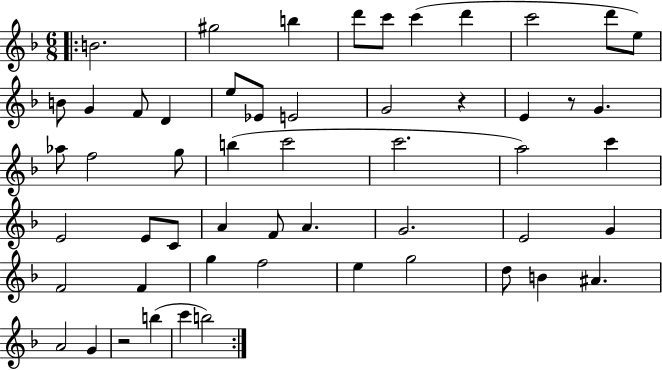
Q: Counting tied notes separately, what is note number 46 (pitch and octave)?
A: A#4